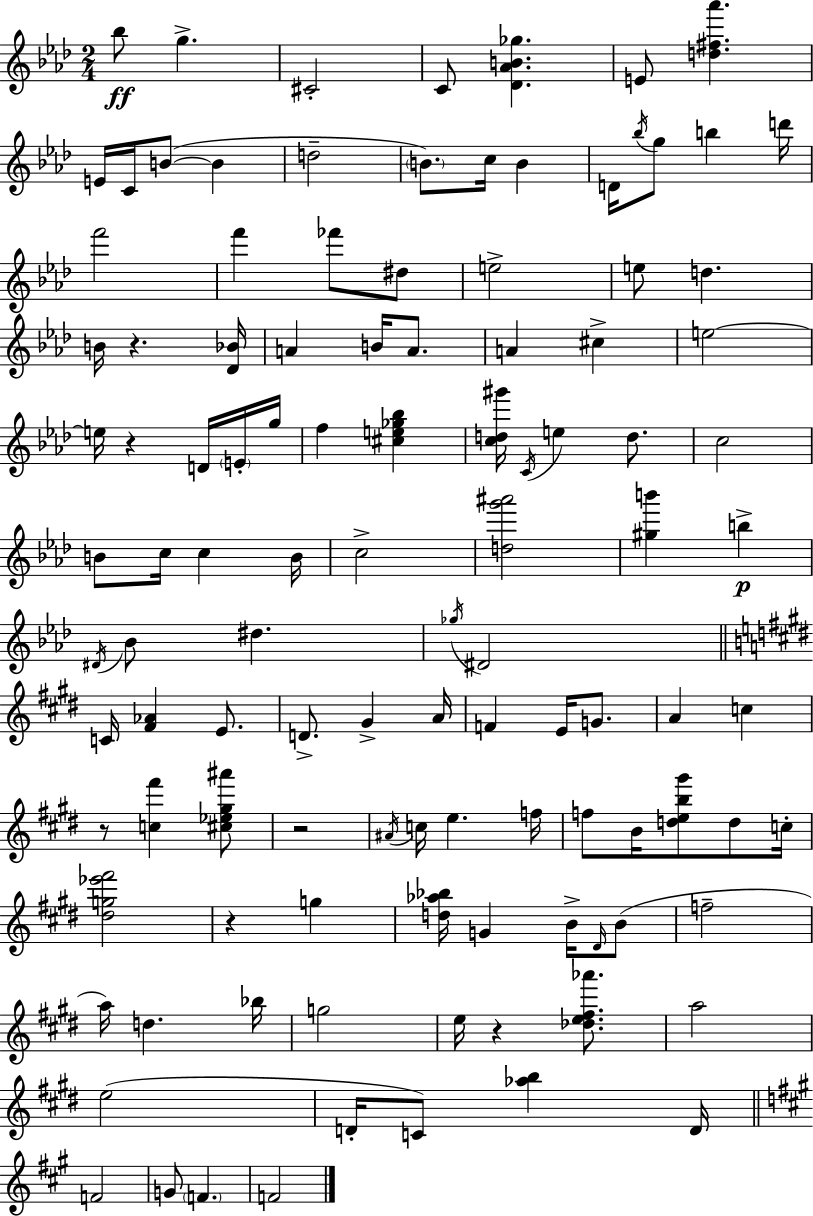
Bb5/e G5/q. C#4/h C4/e [Db4,Ab4,B4,Gb5]/q. E4/e [D5,F#5,Ab6]/q. E4/s C4/s B4/e B4/q D5/h B4/e. C5/s B4/q D4/s {Bb5/s} G5/e B5/q D6/s F6/h F6/q Fb6/e D#5/e E5/h E5/e D5/q. B4/s R/q. [Db4,Bb4]/s A4/q B4/s A4/e. A4/q C#5/q E5/h E5/s R/q D4/s E4/s G5/s F5/q [C#5,E5,Gb5,Bb5]/q [C5,D5,G#6]/s {C4/s} E5/q D5/e. C5/h B4/e C5/s C5/q B4/s C5/h [D5,G6,A#6]/h [G#5,B6]/q B5/q {D#4/s} Bb4/e D#5/q. {Gb5/s} D#4/h C4/s [F#4,Ab4]/q E4/e. D4/e. G#4/q A4/s F4/q E4/s G4/e. A4/q C5/q R/e [C5,F#6]/q [C#5,Eb5,G#5,A#6]/e R/h {A#4/s} C5/s E5/q. F5/s F5/e B4/s [D5,E5,B5,G#6]/e D5/e C5/s [D#5,G5,Eb6,F#6]/h R/q G5/q [D5,Ab5,Bb5]/s G4/q B4/s {D#4/s} B4/e F5/h A5/s D5/q. Bb5/s G5/h E5/s R/q [Db5,E5,F#5,Ab6]/e. A5/h E5/h D4/s C4/e [Ab5,B5]/q D4/s F4/h G4/e F4/q. F4/h